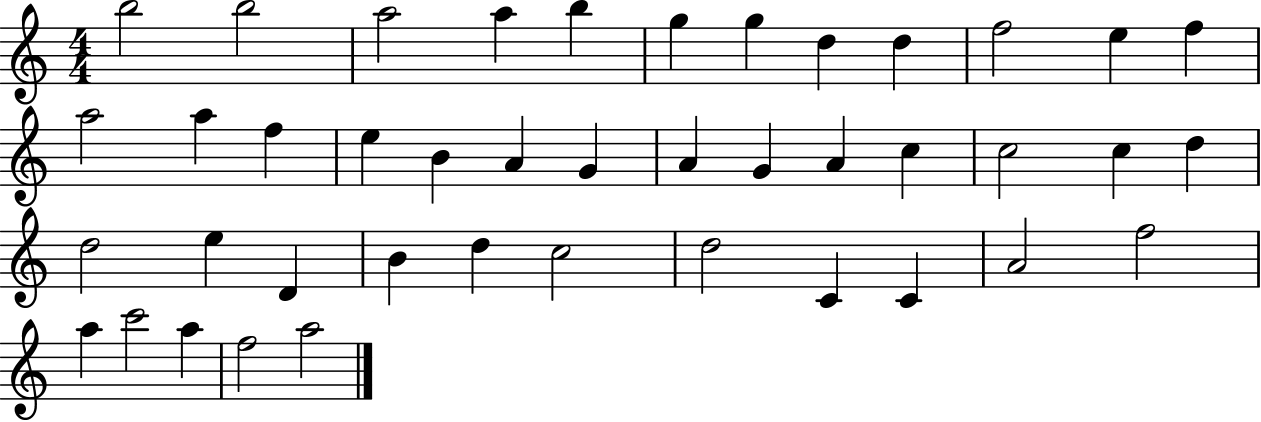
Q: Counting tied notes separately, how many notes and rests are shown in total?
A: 42